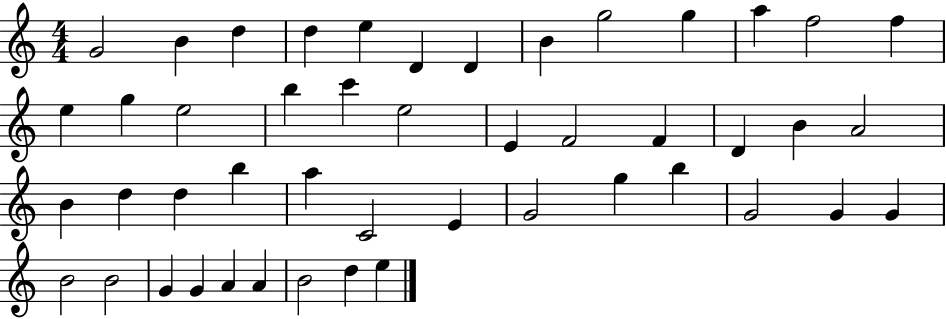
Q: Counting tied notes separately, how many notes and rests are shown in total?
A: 47